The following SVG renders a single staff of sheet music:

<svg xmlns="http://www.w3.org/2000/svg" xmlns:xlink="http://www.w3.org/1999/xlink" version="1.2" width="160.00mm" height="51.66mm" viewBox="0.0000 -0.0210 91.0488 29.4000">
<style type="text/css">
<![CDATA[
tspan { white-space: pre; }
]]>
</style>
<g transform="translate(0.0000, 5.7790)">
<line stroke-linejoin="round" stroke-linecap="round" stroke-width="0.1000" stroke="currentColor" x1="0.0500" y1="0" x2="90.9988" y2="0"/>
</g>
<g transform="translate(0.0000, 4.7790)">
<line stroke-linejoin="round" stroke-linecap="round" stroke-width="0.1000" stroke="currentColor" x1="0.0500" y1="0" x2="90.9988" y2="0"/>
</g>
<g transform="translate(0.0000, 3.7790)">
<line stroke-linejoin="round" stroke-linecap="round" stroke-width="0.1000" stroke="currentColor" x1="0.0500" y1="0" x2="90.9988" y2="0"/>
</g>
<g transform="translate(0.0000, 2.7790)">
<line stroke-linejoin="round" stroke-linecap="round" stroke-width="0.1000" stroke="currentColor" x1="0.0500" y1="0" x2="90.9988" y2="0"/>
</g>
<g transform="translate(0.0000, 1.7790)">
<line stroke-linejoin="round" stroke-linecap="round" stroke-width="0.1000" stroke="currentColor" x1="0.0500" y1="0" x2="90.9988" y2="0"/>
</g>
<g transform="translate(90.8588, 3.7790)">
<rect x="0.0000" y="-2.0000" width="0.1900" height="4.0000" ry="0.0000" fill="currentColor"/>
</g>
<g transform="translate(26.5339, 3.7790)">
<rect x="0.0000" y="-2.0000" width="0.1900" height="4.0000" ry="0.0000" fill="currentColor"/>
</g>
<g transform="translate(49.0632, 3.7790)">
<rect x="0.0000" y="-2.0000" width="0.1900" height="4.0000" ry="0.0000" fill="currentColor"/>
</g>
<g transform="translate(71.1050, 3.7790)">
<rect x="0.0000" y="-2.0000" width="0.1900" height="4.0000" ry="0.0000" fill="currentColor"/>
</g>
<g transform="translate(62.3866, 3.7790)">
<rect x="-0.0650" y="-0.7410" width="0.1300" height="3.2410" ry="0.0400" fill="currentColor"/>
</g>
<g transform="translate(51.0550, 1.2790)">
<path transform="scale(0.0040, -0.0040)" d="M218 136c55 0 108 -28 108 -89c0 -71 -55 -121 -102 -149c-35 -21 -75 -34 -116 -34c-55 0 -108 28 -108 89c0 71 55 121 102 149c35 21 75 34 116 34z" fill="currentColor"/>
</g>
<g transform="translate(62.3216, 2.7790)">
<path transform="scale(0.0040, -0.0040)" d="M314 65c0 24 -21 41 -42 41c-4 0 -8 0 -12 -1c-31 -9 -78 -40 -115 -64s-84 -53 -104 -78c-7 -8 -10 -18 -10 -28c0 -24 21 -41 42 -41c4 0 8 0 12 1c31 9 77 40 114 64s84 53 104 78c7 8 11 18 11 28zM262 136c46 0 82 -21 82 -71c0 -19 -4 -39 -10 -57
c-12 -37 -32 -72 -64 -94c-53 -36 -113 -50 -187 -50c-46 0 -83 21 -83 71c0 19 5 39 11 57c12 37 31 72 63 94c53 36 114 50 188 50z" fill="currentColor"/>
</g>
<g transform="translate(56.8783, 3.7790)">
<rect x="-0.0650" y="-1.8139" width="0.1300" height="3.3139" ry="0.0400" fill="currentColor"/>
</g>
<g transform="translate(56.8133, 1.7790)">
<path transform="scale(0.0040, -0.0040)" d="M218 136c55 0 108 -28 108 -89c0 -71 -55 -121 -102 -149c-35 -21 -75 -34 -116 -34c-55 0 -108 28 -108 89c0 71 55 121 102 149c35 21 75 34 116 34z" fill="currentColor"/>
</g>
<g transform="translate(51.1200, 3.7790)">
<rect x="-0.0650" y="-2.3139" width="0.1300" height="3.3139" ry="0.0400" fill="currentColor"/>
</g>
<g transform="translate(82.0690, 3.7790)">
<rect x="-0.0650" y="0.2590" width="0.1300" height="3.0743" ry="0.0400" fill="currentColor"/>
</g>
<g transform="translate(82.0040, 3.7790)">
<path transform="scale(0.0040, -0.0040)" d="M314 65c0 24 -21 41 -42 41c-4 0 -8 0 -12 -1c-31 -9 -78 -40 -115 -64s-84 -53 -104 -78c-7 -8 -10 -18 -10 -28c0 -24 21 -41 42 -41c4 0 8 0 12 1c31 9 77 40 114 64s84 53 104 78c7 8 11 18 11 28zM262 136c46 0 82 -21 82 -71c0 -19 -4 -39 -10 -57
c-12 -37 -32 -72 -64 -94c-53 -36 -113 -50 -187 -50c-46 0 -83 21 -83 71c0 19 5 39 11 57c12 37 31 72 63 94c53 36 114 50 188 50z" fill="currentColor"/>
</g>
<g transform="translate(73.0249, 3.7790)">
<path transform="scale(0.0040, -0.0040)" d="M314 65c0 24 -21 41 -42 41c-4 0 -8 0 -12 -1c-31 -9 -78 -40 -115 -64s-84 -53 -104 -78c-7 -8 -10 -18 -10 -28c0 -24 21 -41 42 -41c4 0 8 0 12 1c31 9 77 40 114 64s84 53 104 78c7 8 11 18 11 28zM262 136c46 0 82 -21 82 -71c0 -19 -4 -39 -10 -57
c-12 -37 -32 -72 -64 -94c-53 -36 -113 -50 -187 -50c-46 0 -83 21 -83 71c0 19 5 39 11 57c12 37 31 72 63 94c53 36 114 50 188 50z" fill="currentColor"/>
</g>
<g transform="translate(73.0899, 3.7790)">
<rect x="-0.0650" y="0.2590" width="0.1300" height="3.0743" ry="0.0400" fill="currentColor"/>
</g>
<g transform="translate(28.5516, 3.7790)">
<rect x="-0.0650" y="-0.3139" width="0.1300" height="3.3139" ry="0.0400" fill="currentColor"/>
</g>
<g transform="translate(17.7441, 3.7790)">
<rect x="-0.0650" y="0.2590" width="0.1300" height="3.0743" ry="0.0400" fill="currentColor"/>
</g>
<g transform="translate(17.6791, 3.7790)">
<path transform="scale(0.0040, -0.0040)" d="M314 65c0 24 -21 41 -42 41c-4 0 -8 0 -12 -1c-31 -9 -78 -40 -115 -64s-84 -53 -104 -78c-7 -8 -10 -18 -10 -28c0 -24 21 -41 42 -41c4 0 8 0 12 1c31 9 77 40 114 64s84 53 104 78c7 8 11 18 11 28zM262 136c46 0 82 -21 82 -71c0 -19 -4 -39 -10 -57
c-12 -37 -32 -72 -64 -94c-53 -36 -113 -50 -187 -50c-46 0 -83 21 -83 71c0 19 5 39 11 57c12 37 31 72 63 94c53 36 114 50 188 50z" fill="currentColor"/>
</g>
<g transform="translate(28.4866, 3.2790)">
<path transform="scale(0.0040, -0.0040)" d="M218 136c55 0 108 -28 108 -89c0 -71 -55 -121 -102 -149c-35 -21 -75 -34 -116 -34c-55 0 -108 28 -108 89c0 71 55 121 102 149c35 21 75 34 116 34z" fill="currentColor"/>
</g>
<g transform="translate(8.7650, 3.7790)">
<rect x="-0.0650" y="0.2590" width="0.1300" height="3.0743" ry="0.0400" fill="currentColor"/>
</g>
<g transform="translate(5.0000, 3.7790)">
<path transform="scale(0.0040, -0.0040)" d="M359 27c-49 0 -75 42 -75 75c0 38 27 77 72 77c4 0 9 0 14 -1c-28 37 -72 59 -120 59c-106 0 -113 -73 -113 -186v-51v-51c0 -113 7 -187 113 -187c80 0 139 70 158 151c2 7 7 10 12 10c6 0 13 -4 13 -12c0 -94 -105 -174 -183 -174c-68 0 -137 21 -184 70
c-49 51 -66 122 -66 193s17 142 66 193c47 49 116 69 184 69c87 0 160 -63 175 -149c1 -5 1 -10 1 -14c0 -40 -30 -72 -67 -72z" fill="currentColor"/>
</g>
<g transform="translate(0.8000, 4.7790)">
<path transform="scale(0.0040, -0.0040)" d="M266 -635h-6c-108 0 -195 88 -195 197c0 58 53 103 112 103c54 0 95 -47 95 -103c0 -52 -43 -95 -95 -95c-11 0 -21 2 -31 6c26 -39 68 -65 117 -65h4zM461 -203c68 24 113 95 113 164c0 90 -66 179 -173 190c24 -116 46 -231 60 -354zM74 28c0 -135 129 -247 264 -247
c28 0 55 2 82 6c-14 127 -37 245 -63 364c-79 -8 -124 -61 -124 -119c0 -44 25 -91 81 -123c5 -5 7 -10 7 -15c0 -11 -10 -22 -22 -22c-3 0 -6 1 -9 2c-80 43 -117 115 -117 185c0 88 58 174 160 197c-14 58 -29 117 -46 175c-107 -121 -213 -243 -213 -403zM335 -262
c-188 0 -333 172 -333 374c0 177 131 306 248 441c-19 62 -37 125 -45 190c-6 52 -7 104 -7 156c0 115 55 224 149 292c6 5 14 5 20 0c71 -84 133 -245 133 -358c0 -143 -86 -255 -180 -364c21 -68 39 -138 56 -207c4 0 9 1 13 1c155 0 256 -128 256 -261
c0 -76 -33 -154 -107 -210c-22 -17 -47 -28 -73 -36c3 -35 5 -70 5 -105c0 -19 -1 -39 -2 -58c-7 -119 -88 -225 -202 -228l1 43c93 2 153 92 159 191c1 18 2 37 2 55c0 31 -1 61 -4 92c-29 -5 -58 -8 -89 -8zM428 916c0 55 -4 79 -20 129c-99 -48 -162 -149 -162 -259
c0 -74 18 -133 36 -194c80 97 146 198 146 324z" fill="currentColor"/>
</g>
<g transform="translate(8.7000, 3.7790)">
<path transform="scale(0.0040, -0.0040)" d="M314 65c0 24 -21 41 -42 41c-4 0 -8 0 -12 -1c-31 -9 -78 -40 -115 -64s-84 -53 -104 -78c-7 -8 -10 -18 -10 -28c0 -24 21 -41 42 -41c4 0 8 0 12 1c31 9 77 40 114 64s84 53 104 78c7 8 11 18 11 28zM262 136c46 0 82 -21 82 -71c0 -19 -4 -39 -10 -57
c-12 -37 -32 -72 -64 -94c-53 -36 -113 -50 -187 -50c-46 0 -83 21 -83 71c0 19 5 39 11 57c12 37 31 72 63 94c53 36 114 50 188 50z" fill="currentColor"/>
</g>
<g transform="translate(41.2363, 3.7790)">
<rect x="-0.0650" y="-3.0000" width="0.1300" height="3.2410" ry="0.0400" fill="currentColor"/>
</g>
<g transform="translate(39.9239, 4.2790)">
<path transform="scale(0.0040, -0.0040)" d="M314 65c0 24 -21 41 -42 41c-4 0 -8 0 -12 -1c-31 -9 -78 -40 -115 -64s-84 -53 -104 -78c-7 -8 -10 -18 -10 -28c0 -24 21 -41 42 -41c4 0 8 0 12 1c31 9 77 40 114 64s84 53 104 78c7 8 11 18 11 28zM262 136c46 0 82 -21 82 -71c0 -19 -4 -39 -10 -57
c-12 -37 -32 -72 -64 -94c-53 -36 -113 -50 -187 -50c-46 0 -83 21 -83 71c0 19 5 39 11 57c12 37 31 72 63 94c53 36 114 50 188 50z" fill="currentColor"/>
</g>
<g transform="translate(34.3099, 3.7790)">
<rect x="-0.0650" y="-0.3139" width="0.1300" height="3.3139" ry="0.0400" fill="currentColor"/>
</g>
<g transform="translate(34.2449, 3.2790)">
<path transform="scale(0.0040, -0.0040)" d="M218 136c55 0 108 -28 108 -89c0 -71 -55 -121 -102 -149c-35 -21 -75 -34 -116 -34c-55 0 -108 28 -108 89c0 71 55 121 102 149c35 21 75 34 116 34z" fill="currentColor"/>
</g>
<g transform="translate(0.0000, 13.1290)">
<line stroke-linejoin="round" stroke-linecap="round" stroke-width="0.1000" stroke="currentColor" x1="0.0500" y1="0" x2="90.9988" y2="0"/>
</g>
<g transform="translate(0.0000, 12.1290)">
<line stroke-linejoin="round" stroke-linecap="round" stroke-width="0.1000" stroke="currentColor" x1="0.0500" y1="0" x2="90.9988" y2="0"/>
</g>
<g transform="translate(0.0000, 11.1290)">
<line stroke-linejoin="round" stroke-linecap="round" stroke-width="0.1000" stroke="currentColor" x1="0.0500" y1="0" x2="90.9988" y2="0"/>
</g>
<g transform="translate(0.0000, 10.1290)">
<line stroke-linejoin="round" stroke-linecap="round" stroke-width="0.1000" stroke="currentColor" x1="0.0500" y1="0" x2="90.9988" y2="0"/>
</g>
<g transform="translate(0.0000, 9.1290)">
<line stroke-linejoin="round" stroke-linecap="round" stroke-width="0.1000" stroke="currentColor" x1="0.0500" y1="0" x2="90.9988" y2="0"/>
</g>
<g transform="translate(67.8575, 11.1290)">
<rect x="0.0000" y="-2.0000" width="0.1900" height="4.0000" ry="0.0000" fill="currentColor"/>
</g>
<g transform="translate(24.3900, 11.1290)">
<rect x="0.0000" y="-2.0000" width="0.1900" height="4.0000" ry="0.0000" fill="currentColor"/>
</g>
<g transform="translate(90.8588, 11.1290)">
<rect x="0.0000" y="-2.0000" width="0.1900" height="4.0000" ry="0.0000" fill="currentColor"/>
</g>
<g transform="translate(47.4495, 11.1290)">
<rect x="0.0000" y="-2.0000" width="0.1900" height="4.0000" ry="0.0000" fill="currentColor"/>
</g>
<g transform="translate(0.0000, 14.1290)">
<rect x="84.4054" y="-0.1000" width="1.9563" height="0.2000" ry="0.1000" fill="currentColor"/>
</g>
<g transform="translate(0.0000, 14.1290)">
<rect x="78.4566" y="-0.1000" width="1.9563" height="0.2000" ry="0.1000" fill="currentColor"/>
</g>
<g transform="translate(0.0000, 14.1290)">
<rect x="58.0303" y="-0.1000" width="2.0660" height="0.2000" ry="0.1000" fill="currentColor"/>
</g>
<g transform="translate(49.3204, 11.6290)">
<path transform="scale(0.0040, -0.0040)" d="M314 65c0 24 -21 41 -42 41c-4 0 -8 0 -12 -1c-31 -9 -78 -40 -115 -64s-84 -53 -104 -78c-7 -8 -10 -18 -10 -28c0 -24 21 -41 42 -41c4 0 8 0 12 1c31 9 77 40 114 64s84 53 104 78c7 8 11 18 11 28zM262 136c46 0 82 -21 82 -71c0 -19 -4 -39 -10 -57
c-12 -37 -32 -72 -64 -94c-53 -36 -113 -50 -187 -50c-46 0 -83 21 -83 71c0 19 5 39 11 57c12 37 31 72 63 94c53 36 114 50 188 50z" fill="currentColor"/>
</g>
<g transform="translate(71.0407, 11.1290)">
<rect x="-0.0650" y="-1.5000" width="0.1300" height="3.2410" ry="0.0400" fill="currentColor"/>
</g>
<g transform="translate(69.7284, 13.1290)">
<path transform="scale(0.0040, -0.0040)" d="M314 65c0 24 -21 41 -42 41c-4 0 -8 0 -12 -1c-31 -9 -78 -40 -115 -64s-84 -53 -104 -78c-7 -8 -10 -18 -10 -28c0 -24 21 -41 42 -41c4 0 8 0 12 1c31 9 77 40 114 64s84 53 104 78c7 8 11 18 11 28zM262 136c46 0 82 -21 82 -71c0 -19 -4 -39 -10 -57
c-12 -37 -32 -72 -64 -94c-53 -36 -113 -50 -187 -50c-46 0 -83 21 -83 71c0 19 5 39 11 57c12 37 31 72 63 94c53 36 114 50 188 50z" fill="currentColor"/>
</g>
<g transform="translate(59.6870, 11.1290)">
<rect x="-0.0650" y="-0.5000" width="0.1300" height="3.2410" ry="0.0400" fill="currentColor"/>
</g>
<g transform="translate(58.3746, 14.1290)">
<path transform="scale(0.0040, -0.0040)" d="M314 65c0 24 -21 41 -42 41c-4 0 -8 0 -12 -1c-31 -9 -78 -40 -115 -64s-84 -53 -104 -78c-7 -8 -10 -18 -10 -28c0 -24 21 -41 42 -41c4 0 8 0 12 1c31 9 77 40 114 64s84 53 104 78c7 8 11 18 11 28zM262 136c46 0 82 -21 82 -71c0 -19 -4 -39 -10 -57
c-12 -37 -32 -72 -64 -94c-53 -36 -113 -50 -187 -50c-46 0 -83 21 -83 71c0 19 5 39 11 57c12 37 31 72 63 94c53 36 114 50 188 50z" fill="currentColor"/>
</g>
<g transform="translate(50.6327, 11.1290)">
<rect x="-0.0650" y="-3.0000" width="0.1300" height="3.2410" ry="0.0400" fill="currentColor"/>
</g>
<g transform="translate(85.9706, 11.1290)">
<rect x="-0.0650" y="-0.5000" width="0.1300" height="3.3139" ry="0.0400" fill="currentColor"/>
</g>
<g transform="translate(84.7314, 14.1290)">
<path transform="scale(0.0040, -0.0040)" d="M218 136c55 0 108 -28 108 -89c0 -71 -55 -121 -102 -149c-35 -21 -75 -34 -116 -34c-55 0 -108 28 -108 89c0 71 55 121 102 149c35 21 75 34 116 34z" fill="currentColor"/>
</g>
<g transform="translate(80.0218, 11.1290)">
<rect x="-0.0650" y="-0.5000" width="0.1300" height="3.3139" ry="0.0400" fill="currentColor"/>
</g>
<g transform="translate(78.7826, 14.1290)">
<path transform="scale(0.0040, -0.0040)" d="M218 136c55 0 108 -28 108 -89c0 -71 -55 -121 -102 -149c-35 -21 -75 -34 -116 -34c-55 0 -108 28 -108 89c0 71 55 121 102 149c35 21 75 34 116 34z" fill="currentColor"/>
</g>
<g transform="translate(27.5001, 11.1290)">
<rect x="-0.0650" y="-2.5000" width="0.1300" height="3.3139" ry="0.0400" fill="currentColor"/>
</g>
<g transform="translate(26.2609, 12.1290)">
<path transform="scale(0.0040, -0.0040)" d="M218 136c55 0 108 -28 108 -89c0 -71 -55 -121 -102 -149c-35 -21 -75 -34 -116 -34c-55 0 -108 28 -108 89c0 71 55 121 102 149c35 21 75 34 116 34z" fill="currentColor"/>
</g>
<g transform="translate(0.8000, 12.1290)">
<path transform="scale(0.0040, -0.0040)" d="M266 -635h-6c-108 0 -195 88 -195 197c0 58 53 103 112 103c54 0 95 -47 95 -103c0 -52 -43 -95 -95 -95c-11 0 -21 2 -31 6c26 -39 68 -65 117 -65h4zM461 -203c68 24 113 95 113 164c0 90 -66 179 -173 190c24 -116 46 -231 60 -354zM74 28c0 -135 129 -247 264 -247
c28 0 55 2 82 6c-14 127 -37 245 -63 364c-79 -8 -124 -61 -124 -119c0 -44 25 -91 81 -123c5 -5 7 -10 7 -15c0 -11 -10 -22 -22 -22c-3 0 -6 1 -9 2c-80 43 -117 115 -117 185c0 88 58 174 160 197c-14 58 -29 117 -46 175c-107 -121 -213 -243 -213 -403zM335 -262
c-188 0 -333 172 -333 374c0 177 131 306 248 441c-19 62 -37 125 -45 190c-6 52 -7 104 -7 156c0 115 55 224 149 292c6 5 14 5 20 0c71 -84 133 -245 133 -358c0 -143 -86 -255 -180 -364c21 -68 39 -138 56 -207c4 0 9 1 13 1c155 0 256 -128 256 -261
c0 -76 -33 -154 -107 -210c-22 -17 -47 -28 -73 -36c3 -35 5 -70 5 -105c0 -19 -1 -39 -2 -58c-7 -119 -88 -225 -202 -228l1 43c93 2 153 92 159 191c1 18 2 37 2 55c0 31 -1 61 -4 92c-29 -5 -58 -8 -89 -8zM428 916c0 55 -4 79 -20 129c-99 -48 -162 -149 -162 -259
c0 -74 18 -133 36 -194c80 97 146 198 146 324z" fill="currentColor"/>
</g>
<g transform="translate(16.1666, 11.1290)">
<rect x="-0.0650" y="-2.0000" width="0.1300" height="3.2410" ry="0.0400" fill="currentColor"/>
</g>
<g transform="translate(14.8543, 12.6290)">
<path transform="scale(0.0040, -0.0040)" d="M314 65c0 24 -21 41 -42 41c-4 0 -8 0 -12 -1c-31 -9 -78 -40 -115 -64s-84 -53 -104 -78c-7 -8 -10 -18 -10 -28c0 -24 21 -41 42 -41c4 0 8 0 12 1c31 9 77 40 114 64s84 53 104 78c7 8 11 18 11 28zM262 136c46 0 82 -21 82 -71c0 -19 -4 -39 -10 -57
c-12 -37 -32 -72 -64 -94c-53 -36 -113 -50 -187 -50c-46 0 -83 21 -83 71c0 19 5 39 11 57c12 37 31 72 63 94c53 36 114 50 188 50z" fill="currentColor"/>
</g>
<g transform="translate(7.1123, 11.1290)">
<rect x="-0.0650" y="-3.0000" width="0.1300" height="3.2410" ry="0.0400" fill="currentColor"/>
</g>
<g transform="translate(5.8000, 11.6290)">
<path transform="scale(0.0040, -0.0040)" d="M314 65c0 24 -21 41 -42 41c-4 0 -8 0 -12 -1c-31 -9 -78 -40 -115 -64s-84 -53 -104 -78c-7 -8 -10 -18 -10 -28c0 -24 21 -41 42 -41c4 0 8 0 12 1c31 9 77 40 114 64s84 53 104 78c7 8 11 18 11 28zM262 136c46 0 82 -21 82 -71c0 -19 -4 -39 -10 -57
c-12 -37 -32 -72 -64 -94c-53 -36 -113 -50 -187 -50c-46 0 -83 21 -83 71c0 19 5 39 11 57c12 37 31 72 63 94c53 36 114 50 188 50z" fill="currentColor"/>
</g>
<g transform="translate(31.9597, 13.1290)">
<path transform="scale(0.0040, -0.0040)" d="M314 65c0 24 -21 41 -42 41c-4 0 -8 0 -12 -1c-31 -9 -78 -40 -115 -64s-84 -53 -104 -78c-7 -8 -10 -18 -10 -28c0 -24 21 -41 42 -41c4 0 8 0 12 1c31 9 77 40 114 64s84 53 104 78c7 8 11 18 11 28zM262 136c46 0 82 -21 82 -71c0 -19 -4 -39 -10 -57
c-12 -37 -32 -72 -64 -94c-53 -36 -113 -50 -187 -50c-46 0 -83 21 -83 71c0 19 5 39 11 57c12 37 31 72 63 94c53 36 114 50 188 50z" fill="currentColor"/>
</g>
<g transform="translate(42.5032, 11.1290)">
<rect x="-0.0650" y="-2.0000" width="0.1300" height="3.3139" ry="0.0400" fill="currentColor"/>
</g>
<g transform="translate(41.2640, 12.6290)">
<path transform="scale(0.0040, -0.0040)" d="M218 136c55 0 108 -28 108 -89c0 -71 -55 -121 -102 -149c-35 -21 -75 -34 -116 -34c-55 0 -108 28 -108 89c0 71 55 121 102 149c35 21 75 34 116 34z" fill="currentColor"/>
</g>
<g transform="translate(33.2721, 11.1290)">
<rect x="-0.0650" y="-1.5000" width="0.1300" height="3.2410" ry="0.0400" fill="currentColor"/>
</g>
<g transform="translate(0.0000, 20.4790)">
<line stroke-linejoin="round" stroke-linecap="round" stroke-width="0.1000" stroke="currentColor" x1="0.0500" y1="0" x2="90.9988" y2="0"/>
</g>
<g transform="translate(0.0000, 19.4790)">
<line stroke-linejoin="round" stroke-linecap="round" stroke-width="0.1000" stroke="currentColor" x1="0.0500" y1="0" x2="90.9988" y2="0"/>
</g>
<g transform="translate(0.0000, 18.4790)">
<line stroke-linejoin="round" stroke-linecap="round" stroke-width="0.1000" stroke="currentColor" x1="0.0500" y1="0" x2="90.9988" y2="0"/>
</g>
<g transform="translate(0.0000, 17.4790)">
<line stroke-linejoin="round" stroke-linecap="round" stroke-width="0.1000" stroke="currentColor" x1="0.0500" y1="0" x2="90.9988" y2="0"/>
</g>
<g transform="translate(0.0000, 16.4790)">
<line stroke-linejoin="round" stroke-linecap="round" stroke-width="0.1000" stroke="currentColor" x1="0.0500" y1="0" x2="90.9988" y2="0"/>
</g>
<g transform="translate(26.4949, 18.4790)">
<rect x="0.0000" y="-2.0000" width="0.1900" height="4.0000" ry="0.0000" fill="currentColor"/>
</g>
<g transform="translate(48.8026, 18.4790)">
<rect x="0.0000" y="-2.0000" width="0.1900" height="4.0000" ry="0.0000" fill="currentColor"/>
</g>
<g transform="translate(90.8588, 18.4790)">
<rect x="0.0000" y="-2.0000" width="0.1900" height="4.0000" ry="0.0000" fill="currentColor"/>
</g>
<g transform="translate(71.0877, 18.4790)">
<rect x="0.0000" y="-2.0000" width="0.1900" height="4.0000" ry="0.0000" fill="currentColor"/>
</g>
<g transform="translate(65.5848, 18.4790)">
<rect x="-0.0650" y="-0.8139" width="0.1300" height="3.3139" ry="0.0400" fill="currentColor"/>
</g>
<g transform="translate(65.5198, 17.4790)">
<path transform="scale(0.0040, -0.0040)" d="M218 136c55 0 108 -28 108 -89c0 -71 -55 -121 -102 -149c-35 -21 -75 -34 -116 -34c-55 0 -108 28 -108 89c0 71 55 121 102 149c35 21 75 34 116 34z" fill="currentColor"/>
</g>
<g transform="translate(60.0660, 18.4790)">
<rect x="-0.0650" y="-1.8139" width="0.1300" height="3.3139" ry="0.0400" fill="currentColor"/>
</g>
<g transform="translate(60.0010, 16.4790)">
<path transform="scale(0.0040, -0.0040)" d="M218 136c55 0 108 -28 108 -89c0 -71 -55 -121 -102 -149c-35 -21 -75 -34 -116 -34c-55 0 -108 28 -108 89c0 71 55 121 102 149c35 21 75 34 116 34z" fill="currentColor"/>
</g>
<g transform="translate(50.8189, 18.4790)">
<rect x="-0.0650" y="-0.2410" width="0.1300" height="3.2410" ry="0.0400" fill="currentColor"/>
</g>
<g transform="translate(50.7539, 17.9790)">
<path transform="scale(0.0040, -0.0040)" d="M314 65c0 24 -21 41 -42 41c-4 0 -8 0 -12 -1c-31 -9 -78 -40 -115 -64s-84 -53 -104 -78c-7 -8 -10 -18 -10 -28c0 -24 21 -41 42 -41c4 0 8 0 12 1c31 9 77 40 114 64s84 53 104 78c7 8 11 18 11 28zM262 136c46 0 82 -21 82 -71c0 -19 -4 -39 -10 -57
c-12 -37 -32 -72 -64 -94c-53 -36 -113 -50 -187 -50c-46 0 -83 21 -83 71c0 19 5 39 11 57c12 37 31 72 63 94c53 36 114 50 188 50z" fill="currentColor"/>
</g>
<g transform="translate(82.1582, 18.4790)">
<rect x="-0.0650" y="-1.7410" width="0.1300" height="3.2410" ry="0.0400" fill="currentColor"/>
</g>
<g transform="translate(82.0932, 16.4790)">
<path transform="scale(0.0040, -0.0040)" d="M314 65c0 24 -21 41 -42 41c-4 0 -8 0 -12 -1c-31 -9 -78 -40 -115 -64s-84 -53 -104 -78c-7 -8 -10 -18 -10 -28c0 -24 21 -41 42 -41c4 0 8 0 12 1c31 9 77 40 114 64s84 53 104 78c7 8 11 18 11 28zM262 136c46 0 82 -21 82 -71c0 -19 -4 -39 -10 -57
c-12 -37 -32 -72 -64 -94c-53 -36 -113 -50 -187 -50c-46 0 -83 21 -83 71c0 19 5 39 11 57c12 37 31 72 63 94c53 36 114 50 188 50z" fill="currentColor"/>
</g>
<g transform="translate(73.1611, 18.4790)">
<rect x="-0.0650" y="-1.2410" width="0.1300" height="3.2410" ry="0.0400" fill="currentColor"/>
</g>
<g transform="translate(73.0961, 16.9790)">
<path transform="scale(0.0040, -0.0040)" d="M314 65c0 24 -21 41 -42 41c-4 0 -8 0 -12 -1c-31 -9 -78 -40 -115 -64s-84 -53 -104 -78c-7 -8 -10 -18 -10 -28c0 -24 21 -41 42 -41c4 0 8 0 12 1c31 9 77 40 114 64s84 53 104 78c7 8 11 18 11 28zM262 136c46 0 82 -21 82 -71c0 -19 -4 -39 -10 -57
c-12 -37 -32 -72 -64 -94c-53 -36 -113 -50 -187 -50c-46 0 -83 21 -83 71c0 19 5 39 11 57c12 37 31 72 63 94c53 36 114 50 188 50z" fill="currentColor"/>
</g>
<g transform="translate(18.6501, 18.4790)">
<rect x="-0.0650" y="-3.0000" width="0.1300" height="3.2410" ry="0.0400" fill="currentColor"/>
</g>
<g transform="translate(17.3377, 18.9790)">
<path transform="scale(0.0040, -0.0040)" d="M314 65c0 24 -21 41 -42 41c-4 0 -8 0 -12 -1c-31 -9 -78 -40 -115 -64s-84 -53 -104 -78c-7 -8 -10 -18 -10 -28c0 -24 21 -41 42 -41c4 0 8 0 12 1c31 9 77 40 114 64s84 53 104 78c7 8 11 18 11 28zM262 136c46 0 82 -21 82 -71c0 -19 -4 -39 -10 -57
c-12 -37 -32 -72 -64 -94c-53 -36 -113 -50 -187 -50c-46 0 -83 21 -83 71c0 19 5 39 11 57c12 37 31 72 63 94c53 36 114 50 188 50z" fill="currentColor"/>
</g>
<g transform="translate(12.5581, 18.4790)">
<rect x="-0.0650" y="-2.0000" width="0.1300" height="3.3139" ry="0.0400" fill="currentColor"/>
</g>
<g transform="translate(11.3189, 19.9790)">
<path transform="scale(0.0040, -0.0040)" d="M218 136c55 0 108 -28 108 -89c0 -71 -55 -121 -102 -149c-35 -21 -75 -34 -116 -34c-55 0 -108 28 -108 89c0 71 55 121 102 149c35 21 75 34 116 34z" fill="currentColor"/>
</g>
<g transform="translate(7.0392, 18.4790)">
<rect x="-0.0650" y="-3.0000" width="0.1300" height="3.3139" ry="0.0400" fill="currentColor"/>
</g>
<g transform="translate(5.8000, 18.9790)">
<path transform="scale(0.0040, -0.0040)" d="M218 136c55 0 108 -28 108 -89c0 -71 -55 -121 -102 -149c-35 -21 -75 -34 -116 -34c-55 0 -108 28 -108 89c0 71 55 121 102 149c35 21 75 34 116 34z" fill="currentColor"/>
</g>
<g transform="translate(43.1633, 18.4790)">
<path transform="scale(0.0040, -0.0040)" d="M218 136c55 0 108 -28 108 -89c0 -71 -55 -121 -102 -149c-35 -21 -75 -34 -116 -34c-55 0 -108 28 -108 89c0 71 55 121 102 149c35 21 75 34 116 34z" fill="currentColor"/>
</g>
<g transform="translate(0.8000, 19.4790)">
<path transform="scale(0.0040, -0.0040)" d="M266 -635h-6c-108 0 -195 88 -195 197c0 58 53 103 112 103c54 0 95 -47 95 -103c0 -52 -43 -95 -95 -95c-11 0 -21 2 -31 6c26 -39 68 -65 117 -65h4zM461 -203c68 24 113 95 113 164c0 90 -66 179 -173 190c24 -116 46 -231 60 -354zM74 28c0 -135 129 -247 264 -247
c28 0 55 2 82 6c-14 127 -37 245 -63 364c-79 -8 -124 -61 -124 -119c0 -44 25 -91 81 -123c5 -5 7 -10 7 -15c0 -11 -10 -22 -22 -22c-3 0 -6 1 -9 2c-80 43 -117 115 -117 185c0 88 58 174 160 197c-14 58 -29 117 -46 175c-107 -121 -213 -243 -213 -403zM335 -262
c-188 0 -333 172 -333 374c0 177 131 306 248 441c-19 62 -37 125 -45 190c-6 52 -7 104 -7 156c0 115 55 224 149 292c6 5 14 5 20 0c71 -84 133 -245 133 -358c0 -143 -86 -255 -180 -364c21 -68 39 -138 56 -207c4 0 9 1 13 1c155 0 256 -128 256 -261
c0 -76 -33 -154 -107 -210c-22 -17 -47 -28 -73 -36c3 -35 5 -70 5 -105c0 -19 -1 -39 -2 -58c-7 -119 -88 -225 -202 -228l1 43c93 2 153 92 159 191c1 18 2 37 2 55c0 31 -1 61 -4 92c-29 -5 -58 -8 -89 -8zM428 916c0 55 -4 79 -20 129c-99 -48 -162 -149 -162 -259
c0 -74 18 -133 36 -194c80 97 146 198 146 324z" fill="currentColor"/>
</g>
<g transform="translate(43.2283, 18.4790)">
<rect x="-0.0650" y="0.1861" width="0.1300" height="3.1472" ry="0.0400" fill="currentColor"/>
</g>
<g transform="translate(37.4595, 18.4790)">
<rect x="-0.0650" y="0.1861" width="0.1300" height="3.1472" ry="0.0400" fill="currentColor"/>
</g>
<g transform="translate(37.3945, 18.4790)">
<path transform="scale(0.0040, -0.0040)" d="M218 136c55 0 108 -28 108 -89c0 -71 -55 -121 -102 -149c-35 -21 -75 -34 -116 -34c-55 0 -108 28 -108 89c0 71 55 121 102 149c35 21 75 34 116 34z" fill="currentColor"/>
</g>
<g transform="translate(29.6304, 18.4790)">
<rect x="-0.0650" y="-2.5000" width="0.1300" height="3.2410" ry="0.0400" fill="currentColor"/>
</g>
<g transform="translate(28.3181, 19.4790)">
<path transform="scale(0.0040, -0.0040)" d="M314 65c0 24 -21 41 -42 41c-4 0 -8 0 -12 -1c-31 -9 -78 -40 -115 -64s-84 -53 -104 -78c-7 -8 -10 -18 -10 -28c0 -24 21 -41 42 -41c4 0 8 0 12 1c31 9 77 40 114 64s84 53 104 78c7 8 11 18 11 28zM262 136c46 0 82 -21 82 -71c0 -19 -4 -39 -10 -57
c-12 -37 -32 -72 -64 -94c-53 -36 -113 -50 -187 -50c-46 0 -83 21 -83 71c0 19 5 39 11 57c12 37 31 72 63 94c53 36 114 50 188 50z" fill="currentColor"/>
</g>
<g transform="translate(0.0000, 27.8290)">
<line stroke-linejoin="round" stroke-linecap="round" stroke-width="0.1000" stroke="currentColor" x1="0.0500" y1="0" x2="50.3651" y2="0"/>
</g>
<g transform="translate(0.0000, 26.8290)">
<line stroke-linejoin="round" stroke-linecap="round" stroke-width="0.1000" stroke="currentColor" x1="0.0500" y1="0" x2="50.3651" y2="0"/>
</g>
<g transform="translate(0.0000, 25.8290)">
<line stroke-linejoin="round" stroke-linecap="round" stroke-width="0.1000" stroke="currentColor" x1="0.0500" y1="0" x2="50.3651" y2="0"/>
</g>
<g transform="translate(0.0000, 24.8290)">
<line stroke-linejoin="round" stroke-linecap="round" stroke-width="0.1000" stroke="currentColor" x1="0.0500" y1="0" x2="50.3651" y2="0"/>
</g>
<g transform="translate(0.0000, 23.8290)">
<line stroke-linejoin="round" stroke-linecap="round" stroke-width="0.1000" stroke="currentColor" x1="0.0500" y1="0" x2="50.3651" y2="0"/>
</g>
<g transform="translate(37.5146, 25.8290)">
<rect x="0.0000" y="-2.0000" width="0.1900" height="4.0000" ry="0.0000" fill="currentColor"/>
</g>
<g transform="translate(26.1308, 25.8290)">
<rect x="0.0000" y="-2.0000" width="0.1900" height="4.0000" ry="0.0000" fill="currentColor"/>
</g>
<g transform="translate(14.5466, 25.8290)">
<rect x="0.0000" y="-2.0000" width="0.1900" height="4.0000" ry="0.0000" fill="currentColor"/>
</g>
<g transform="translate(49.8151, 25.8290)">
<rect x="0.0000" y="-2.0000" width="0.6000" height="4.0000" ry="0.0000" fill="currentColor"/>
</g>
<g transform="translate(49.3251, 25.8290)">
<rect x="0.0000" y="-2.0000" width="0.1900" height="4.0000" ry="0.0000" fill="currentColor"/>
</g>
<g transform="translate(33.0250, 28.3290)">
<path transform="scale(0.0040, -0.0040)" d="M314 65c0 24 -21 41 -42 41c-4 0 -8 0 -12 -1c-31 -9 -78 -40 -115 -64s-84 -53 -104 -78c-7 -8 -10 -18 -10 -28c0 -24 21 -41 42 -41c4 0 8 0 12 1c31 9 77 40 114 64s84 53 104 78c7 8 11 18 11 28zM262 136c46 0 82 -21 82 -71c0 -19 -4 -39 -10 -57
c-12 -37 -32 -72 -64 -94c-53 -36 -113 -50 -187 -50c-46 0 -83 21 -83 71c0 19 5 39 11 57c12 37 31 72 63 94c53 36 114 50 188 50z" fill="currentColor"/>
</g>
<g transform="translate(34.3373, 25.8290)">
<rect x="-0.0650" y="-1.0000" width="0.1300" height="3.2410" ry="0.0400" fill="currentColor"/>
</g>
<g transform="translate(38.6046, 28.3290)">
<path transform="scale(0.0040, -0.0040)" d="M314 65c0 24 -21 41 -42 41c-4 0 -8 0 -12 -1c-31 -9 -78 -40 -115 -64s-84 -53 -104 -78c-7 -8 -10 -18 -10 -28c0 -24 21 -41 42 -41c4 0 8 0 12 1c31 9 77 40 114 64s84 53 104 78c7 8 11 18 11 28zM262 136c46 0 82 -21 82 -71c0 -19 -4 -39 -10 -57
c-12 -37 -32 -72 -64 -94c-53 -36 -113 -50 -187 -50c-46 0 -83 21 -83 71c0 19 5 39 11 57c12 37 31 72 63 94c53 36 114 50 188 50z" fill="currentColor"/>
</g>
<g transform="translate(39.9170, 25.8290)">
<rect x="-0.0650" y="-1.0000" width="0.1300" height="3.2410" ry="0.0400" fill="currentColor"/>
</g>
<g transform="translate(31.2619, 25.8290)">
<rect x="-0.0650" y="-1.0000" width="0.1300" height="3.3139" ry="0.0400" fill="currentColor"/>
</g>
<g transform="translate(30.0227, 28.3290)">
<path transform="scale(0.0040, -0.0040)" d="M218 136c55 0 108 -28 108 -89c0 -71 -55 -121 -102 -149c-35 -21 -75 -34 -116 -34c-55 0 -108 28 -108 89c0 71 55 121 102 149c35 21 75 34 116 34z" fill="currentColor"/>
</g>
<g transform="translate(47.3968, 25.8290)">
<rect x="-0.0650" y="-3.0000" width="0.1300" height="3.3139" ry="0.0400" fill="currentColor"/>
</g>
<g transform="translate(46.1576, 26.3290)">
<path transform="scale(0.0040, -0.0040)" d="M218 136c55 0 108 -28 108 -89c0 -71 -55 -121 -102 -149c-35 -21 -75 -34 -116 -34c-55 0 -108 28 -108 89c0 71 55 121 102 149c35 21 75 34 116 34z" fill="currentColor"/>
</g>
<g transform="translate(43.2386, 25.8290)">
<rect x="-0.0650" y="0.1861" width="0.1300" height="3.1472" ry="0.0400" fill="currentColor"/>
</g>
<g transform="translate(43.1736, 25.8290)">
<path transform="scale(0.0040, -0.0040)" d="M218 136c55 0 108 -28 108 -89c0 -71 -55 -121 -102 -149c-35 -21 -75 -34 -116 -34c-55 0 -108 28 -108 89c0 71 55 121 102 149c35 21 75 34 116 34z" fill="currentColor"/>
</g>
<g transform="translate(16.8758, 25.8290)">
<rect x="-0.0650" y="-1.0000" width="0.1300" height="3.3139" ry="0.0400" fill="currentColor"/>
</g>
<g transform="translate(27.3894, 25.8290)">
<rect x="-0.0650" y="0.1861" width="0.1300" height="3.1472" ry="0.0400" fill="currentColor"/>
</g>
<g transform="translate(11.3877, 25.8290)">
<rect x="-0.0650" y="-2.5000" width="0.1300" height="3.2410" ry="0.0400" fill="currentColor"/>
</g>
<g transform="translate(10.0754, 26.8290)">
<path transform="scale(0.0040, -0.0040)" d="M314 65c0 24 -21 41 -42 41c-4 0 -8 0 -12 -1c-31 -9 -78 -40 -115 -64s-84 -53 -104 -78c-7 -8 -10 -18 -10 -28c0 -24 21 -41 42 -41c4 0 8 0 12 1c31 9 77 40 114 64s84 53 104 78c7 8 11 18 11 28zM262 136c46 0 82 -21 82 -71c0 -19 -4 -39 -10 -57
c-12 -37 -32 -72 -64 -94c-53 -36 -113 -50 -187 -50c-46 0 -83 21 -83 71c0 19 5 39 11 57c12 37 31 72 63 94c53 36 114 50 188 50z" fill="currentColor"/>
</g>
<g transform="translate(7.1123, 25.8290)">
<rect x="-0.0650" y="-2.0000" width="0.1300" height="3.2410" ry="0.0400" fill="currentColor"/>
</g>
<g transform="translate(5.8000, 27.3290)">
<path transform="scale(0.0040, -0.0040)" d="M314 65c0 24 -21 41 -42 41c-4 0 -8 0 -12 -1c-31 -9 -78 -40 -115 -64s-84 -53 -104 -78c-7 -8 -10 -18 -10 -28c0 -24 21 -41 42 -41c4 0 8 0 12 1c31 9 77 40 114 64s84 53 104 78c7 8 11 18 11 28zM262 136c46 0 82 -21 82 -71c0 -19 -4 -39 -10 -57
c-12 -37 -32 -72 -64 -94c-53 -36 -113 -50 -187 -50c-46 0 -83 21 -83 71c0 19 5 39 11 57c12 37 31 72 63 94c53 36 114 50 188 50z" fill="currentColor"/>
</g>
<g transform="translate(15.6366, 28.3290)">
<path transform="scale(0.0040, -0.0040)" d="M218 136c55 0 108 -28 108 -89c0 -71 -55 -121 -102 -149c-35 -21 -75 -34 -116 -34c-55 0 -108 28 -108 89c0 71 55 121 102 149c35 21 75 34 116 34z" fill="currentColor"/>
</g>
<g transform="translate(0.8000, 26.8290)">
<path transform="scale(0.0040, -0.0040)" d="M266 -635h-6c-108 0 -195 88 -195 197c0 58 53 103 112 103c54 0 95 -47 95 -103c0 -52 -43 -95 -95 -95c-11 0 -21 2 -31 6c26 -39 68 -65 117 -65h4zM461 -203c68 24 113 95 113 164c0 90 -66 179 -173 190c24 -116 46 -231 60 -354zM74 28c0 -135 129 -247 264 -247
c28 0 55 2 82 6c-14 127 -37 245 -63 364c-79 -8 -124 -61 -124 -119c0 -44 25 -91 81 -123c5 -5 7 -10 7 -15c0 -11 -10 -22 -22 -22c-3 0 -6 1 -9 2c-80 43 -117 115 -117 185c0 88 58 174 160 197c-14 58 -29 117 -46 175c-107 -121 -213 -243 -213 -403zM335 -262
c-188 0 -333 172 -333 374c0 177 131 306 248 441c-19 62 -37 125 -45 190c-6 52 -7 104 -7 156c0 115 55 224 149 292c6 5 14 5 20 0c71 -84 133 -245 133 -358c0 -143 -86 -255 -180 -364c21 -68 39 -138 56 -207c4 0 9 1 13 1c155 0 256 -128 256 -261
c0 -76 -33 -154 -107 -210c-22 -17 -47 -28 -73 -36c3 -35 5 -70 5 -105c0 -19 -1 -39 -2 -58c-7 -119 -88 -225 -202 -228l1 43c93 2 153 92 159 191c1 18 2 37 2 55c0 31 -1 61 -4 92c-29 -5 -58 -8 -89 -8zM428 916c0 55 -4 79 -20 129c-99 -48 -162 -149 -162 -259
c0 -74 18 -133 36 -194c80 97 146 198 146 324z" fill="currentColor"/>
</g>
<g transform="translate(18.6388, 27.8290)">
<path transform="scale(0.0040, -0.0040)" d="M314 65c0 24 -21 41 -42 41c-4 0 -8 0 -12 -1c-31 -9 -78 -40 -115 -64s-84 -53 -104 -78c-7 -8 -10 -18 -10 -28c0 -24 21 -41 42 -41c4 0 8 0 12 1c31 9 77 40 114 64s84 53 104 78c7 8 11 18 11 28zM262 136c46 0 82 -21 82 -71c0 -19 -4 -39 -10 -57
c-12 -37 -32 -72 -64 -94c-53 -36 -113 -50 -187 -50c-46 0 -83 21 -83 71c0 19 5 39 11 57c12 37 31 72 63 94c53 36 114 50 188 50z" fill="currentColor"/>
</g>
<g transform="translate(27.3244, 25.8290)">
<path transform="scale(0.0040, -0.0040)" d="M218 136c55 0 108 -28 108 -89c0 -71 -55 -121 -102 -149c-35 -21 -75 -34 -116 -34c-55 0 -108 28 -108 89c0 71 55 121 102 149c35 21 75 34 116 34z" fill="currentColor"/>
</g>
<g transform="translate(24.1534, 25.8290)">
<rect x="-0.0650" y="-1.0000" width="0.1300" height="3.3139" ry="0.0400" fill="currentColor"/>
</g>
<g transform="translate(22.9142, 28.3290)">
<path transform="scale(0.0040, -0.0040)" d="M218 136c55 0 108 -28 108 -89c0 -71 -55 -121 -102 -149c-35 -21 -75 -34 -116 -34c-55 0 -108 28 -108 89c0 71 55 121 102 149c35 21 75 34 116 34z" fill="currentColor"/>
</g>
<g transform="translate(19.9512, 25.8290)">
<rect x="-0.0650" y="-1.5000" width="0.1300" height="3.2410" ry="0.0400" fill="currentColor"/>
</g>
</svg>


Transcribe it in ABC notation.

X:1
T:
M:C
L:1/8
K:C
B4 B4 | c2 c2 A4 | g2 f2 d4 | B4 B4 |
A4 F4 | G2 E4 F2 | A4 C4 | E4 C2 C2 |
A2 F2 A4 | G4 B2 B2 | c4 f2 d2 | e4 f4 |
F4 G4 | D2 E4 D2 | B2 D2 D4 | D4 B2 A2 |]